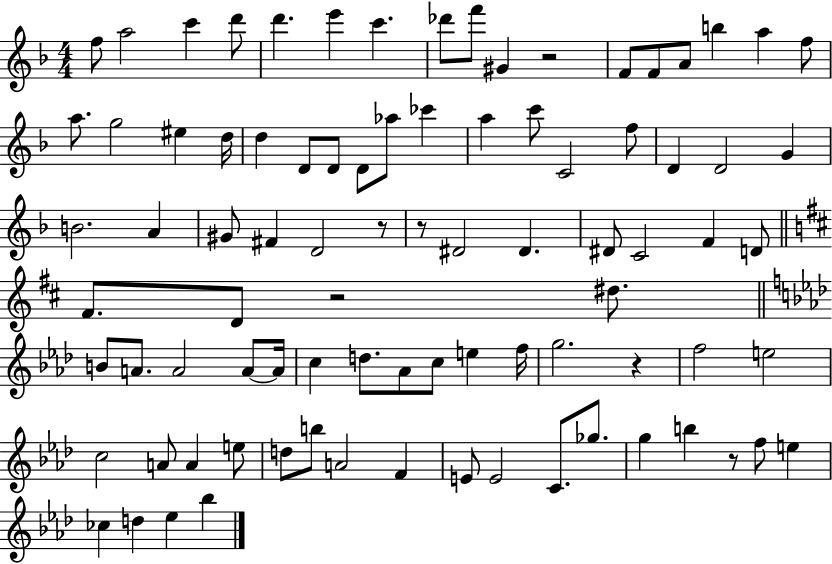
X:1
T:
M:4/4
L:1/8
K:F
f a4 c'2 d' | d'3 e'2 c'3 | _d' f' ^G2 z4 | F F A =b2 a2 f |
a3/2 g4 ^e2 d/2 | d2 D D D _a _c'2 | a2 c' C4 f | D2 D4 G2 |
=B6 A2 | ^G ^F2 D4 z | z ^D4 ^D3 | ^D C4 F2 =D ||
K:Bm
F3/2 D z4 ^d3/2 ||
K:Ab
=B =A3/2 =A4 =A- =A/2 | c2 =d3/2 A c =e2 f/2 | g6 z2 | f4 =e4 |
c4 =A =A2 =e | =d =b =A4 F2 | =E =E4 C3/2 _g3/2 | g2 =b2 z f =e2 |
_c2 =d2 e2 b2 |]